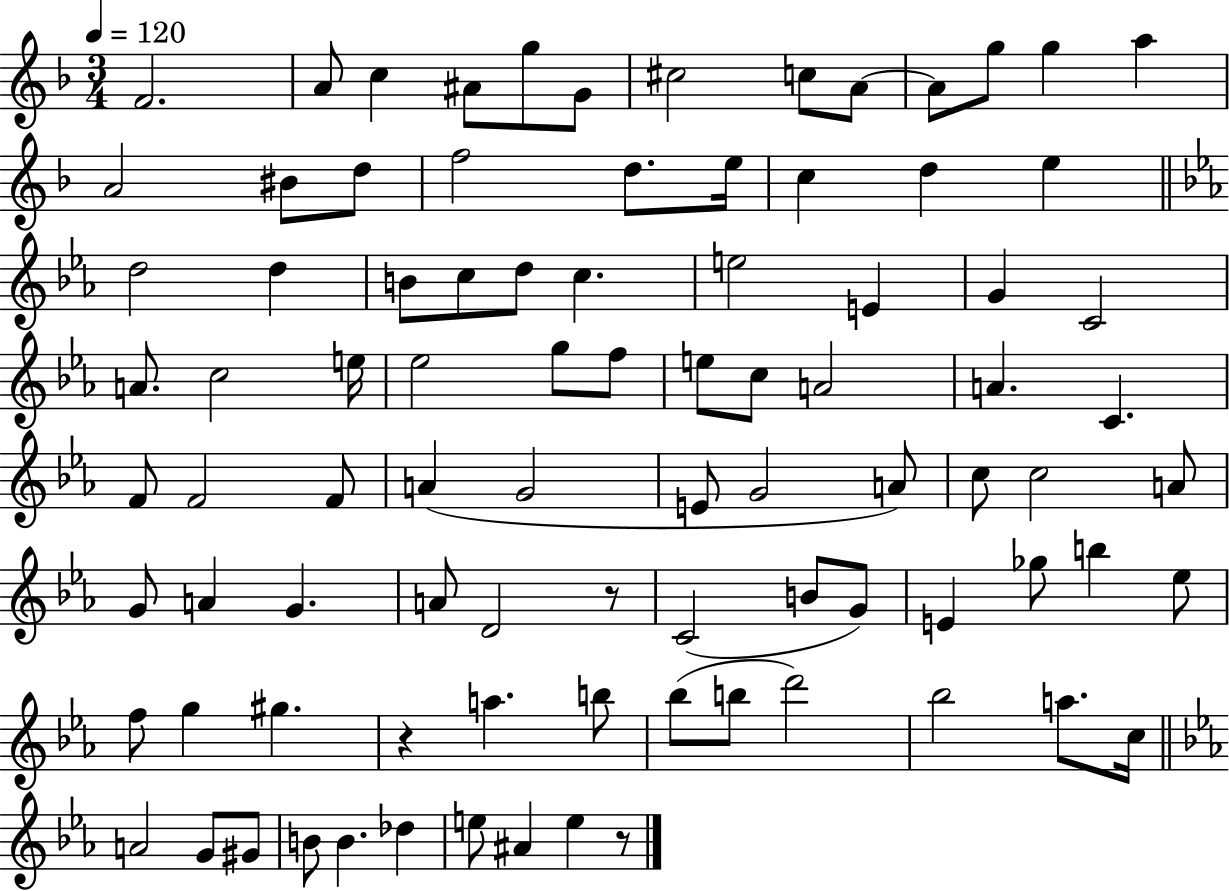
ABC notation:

X:1
T:
M:3/4
L:1/8
Q:1/4=120
K:F
F6 | A c2 ^A g G | ^c4 =c A- | A g g2 a2 |
A4 ^B d | f4 d3/2 e/2 | c2 d2 e2 ||
K:Eb
d4 d2 | =B c d c3 | =e4 =E2 | G2 C4 |
=A3/2 c4 =e/2 | e4 g f | =e c =A4 | =A3 C3 |
F F4 F | (=A2 G4 | =E G4 =A) | c c4 =A |
G =A2 G3 | =A D4 z | (C4 =B G) | =E2 _g =b2 _e |
f g2 ^g3 | z2 =a3 =b | (b =b d'4) | b4 =a3/2 c/2 ||
K:Cm
=A4 G ^G | =B =B3 _d2 | =e ^A2 =e2 z |]